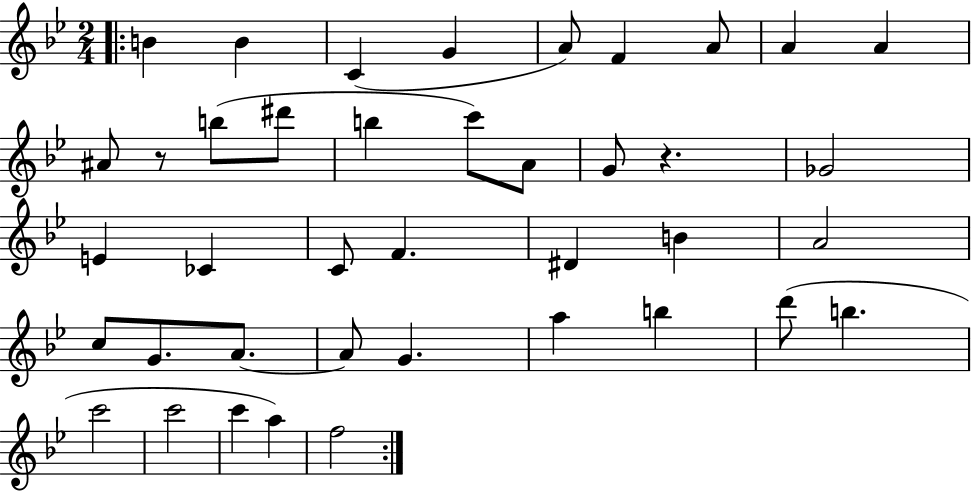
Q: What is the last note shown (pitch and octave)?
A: F5